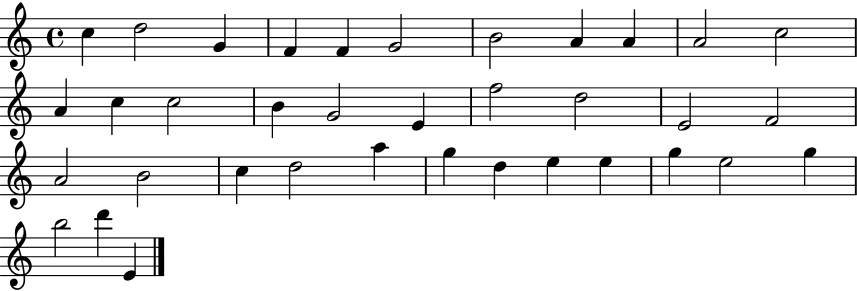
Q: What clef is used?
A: treble